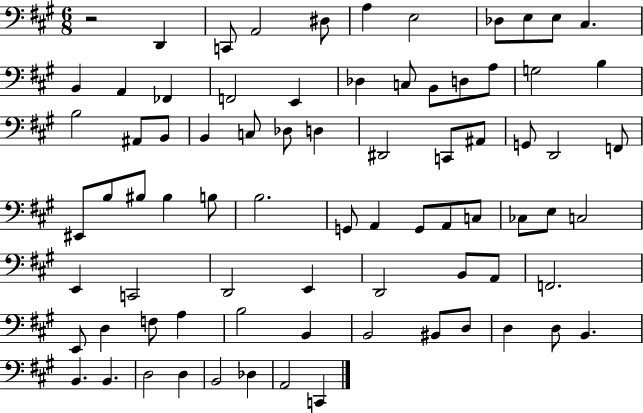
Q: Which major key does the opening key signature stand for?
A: A major